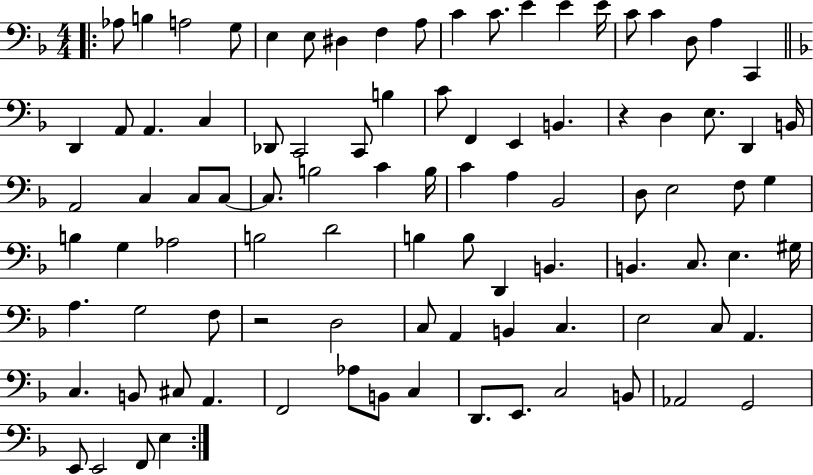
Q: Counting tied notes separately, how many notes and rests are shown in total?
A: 94